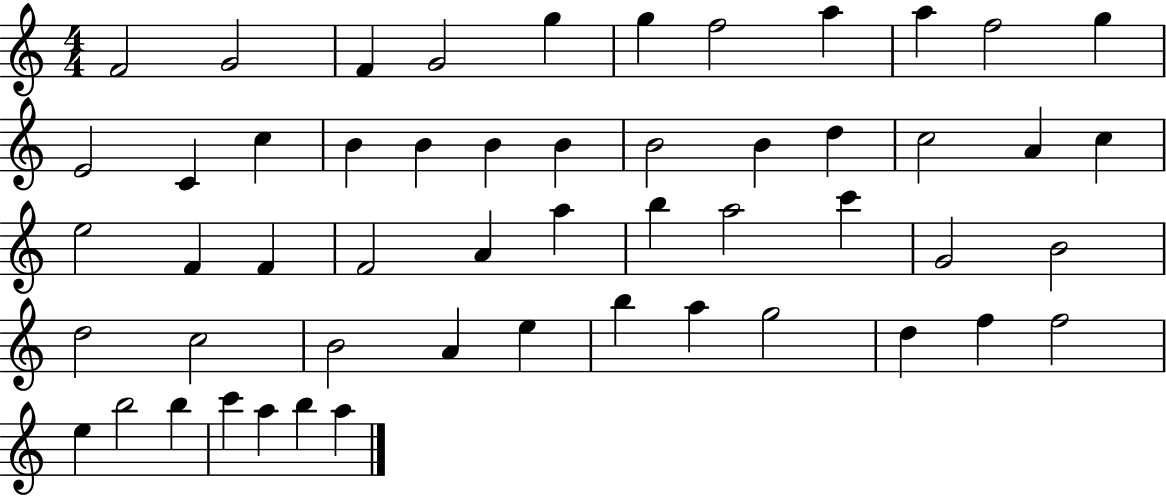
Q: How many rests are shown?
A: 0